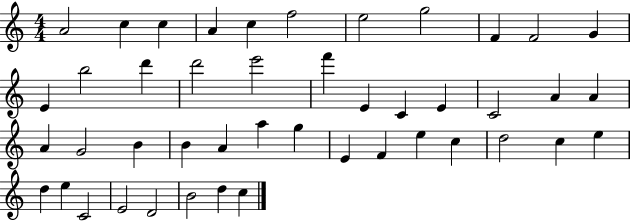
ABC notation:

X:1
T:
M:4/4
L:1/8
K:C
A4 c2 c2 | A2 c2 f4 | e4 g4 | F2 F4 G2 |
E2 b4 d'2 | d'4 e'4 | f'2 E2 C2 E2 | C4 A2 A2 |
A2 G4 B2 | B2 A2 a2 g2 | E2 F2 e2 c2 | d4 c2 e2 |
d2 e2 C4 | E4 D4 | B4 d2 c2 |]